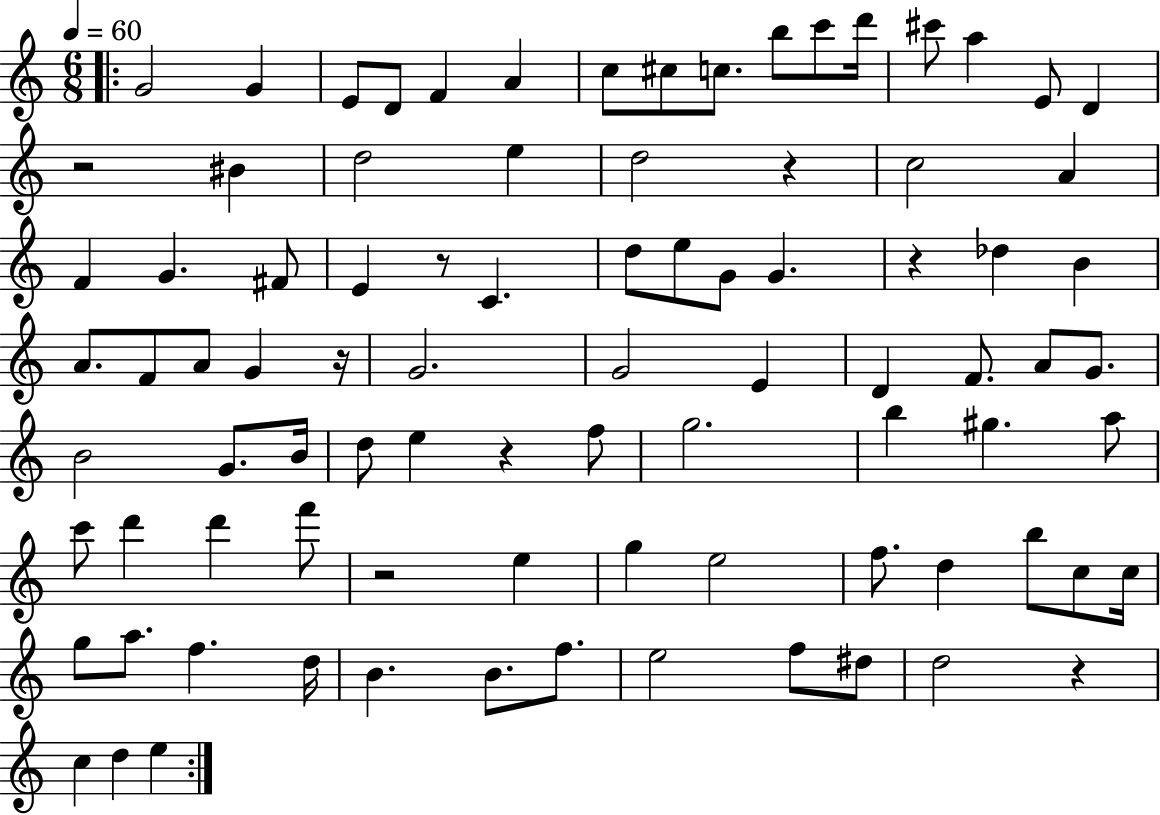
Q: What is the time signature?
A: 6/8